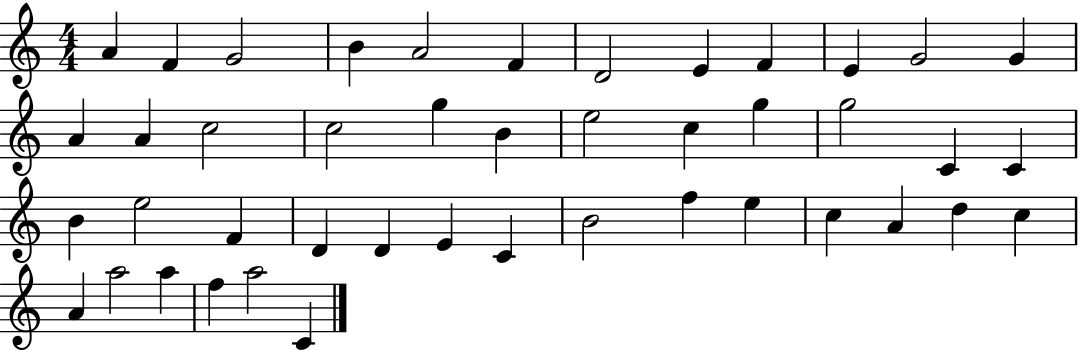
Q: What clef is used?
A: treble